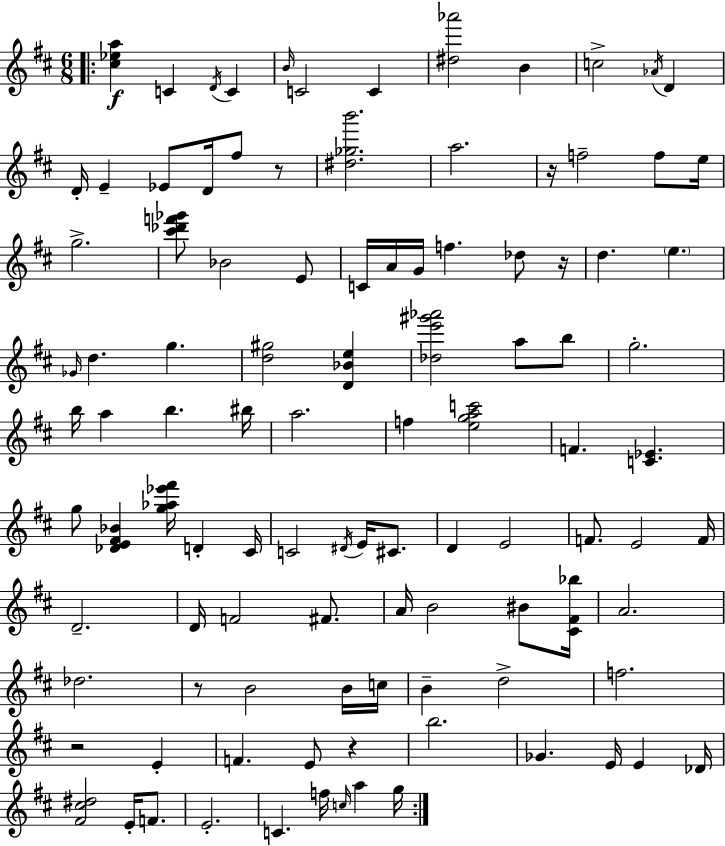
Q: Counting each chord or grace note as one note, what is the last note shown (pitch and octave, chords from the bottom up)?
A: G5